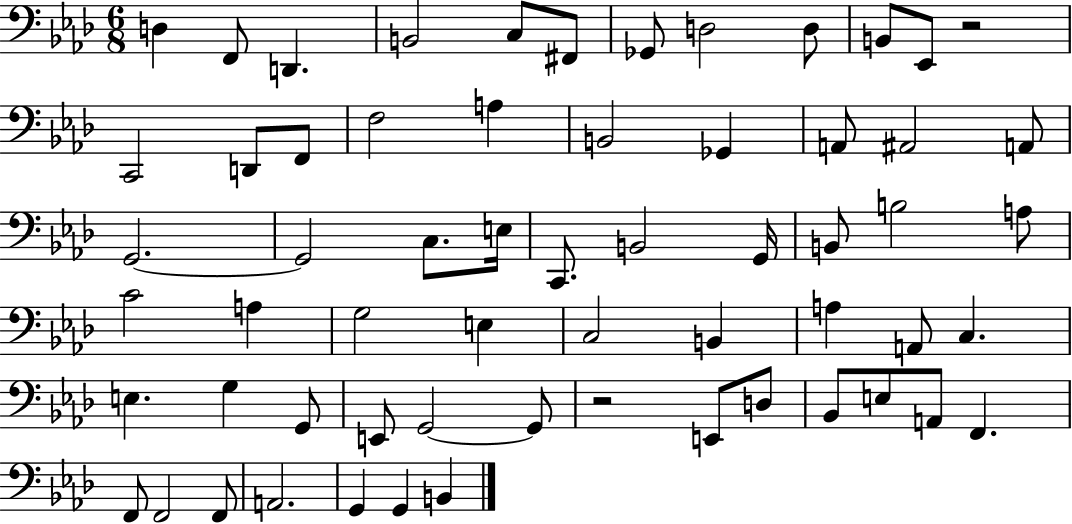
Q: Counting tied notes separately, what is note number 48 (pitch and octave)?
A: D3